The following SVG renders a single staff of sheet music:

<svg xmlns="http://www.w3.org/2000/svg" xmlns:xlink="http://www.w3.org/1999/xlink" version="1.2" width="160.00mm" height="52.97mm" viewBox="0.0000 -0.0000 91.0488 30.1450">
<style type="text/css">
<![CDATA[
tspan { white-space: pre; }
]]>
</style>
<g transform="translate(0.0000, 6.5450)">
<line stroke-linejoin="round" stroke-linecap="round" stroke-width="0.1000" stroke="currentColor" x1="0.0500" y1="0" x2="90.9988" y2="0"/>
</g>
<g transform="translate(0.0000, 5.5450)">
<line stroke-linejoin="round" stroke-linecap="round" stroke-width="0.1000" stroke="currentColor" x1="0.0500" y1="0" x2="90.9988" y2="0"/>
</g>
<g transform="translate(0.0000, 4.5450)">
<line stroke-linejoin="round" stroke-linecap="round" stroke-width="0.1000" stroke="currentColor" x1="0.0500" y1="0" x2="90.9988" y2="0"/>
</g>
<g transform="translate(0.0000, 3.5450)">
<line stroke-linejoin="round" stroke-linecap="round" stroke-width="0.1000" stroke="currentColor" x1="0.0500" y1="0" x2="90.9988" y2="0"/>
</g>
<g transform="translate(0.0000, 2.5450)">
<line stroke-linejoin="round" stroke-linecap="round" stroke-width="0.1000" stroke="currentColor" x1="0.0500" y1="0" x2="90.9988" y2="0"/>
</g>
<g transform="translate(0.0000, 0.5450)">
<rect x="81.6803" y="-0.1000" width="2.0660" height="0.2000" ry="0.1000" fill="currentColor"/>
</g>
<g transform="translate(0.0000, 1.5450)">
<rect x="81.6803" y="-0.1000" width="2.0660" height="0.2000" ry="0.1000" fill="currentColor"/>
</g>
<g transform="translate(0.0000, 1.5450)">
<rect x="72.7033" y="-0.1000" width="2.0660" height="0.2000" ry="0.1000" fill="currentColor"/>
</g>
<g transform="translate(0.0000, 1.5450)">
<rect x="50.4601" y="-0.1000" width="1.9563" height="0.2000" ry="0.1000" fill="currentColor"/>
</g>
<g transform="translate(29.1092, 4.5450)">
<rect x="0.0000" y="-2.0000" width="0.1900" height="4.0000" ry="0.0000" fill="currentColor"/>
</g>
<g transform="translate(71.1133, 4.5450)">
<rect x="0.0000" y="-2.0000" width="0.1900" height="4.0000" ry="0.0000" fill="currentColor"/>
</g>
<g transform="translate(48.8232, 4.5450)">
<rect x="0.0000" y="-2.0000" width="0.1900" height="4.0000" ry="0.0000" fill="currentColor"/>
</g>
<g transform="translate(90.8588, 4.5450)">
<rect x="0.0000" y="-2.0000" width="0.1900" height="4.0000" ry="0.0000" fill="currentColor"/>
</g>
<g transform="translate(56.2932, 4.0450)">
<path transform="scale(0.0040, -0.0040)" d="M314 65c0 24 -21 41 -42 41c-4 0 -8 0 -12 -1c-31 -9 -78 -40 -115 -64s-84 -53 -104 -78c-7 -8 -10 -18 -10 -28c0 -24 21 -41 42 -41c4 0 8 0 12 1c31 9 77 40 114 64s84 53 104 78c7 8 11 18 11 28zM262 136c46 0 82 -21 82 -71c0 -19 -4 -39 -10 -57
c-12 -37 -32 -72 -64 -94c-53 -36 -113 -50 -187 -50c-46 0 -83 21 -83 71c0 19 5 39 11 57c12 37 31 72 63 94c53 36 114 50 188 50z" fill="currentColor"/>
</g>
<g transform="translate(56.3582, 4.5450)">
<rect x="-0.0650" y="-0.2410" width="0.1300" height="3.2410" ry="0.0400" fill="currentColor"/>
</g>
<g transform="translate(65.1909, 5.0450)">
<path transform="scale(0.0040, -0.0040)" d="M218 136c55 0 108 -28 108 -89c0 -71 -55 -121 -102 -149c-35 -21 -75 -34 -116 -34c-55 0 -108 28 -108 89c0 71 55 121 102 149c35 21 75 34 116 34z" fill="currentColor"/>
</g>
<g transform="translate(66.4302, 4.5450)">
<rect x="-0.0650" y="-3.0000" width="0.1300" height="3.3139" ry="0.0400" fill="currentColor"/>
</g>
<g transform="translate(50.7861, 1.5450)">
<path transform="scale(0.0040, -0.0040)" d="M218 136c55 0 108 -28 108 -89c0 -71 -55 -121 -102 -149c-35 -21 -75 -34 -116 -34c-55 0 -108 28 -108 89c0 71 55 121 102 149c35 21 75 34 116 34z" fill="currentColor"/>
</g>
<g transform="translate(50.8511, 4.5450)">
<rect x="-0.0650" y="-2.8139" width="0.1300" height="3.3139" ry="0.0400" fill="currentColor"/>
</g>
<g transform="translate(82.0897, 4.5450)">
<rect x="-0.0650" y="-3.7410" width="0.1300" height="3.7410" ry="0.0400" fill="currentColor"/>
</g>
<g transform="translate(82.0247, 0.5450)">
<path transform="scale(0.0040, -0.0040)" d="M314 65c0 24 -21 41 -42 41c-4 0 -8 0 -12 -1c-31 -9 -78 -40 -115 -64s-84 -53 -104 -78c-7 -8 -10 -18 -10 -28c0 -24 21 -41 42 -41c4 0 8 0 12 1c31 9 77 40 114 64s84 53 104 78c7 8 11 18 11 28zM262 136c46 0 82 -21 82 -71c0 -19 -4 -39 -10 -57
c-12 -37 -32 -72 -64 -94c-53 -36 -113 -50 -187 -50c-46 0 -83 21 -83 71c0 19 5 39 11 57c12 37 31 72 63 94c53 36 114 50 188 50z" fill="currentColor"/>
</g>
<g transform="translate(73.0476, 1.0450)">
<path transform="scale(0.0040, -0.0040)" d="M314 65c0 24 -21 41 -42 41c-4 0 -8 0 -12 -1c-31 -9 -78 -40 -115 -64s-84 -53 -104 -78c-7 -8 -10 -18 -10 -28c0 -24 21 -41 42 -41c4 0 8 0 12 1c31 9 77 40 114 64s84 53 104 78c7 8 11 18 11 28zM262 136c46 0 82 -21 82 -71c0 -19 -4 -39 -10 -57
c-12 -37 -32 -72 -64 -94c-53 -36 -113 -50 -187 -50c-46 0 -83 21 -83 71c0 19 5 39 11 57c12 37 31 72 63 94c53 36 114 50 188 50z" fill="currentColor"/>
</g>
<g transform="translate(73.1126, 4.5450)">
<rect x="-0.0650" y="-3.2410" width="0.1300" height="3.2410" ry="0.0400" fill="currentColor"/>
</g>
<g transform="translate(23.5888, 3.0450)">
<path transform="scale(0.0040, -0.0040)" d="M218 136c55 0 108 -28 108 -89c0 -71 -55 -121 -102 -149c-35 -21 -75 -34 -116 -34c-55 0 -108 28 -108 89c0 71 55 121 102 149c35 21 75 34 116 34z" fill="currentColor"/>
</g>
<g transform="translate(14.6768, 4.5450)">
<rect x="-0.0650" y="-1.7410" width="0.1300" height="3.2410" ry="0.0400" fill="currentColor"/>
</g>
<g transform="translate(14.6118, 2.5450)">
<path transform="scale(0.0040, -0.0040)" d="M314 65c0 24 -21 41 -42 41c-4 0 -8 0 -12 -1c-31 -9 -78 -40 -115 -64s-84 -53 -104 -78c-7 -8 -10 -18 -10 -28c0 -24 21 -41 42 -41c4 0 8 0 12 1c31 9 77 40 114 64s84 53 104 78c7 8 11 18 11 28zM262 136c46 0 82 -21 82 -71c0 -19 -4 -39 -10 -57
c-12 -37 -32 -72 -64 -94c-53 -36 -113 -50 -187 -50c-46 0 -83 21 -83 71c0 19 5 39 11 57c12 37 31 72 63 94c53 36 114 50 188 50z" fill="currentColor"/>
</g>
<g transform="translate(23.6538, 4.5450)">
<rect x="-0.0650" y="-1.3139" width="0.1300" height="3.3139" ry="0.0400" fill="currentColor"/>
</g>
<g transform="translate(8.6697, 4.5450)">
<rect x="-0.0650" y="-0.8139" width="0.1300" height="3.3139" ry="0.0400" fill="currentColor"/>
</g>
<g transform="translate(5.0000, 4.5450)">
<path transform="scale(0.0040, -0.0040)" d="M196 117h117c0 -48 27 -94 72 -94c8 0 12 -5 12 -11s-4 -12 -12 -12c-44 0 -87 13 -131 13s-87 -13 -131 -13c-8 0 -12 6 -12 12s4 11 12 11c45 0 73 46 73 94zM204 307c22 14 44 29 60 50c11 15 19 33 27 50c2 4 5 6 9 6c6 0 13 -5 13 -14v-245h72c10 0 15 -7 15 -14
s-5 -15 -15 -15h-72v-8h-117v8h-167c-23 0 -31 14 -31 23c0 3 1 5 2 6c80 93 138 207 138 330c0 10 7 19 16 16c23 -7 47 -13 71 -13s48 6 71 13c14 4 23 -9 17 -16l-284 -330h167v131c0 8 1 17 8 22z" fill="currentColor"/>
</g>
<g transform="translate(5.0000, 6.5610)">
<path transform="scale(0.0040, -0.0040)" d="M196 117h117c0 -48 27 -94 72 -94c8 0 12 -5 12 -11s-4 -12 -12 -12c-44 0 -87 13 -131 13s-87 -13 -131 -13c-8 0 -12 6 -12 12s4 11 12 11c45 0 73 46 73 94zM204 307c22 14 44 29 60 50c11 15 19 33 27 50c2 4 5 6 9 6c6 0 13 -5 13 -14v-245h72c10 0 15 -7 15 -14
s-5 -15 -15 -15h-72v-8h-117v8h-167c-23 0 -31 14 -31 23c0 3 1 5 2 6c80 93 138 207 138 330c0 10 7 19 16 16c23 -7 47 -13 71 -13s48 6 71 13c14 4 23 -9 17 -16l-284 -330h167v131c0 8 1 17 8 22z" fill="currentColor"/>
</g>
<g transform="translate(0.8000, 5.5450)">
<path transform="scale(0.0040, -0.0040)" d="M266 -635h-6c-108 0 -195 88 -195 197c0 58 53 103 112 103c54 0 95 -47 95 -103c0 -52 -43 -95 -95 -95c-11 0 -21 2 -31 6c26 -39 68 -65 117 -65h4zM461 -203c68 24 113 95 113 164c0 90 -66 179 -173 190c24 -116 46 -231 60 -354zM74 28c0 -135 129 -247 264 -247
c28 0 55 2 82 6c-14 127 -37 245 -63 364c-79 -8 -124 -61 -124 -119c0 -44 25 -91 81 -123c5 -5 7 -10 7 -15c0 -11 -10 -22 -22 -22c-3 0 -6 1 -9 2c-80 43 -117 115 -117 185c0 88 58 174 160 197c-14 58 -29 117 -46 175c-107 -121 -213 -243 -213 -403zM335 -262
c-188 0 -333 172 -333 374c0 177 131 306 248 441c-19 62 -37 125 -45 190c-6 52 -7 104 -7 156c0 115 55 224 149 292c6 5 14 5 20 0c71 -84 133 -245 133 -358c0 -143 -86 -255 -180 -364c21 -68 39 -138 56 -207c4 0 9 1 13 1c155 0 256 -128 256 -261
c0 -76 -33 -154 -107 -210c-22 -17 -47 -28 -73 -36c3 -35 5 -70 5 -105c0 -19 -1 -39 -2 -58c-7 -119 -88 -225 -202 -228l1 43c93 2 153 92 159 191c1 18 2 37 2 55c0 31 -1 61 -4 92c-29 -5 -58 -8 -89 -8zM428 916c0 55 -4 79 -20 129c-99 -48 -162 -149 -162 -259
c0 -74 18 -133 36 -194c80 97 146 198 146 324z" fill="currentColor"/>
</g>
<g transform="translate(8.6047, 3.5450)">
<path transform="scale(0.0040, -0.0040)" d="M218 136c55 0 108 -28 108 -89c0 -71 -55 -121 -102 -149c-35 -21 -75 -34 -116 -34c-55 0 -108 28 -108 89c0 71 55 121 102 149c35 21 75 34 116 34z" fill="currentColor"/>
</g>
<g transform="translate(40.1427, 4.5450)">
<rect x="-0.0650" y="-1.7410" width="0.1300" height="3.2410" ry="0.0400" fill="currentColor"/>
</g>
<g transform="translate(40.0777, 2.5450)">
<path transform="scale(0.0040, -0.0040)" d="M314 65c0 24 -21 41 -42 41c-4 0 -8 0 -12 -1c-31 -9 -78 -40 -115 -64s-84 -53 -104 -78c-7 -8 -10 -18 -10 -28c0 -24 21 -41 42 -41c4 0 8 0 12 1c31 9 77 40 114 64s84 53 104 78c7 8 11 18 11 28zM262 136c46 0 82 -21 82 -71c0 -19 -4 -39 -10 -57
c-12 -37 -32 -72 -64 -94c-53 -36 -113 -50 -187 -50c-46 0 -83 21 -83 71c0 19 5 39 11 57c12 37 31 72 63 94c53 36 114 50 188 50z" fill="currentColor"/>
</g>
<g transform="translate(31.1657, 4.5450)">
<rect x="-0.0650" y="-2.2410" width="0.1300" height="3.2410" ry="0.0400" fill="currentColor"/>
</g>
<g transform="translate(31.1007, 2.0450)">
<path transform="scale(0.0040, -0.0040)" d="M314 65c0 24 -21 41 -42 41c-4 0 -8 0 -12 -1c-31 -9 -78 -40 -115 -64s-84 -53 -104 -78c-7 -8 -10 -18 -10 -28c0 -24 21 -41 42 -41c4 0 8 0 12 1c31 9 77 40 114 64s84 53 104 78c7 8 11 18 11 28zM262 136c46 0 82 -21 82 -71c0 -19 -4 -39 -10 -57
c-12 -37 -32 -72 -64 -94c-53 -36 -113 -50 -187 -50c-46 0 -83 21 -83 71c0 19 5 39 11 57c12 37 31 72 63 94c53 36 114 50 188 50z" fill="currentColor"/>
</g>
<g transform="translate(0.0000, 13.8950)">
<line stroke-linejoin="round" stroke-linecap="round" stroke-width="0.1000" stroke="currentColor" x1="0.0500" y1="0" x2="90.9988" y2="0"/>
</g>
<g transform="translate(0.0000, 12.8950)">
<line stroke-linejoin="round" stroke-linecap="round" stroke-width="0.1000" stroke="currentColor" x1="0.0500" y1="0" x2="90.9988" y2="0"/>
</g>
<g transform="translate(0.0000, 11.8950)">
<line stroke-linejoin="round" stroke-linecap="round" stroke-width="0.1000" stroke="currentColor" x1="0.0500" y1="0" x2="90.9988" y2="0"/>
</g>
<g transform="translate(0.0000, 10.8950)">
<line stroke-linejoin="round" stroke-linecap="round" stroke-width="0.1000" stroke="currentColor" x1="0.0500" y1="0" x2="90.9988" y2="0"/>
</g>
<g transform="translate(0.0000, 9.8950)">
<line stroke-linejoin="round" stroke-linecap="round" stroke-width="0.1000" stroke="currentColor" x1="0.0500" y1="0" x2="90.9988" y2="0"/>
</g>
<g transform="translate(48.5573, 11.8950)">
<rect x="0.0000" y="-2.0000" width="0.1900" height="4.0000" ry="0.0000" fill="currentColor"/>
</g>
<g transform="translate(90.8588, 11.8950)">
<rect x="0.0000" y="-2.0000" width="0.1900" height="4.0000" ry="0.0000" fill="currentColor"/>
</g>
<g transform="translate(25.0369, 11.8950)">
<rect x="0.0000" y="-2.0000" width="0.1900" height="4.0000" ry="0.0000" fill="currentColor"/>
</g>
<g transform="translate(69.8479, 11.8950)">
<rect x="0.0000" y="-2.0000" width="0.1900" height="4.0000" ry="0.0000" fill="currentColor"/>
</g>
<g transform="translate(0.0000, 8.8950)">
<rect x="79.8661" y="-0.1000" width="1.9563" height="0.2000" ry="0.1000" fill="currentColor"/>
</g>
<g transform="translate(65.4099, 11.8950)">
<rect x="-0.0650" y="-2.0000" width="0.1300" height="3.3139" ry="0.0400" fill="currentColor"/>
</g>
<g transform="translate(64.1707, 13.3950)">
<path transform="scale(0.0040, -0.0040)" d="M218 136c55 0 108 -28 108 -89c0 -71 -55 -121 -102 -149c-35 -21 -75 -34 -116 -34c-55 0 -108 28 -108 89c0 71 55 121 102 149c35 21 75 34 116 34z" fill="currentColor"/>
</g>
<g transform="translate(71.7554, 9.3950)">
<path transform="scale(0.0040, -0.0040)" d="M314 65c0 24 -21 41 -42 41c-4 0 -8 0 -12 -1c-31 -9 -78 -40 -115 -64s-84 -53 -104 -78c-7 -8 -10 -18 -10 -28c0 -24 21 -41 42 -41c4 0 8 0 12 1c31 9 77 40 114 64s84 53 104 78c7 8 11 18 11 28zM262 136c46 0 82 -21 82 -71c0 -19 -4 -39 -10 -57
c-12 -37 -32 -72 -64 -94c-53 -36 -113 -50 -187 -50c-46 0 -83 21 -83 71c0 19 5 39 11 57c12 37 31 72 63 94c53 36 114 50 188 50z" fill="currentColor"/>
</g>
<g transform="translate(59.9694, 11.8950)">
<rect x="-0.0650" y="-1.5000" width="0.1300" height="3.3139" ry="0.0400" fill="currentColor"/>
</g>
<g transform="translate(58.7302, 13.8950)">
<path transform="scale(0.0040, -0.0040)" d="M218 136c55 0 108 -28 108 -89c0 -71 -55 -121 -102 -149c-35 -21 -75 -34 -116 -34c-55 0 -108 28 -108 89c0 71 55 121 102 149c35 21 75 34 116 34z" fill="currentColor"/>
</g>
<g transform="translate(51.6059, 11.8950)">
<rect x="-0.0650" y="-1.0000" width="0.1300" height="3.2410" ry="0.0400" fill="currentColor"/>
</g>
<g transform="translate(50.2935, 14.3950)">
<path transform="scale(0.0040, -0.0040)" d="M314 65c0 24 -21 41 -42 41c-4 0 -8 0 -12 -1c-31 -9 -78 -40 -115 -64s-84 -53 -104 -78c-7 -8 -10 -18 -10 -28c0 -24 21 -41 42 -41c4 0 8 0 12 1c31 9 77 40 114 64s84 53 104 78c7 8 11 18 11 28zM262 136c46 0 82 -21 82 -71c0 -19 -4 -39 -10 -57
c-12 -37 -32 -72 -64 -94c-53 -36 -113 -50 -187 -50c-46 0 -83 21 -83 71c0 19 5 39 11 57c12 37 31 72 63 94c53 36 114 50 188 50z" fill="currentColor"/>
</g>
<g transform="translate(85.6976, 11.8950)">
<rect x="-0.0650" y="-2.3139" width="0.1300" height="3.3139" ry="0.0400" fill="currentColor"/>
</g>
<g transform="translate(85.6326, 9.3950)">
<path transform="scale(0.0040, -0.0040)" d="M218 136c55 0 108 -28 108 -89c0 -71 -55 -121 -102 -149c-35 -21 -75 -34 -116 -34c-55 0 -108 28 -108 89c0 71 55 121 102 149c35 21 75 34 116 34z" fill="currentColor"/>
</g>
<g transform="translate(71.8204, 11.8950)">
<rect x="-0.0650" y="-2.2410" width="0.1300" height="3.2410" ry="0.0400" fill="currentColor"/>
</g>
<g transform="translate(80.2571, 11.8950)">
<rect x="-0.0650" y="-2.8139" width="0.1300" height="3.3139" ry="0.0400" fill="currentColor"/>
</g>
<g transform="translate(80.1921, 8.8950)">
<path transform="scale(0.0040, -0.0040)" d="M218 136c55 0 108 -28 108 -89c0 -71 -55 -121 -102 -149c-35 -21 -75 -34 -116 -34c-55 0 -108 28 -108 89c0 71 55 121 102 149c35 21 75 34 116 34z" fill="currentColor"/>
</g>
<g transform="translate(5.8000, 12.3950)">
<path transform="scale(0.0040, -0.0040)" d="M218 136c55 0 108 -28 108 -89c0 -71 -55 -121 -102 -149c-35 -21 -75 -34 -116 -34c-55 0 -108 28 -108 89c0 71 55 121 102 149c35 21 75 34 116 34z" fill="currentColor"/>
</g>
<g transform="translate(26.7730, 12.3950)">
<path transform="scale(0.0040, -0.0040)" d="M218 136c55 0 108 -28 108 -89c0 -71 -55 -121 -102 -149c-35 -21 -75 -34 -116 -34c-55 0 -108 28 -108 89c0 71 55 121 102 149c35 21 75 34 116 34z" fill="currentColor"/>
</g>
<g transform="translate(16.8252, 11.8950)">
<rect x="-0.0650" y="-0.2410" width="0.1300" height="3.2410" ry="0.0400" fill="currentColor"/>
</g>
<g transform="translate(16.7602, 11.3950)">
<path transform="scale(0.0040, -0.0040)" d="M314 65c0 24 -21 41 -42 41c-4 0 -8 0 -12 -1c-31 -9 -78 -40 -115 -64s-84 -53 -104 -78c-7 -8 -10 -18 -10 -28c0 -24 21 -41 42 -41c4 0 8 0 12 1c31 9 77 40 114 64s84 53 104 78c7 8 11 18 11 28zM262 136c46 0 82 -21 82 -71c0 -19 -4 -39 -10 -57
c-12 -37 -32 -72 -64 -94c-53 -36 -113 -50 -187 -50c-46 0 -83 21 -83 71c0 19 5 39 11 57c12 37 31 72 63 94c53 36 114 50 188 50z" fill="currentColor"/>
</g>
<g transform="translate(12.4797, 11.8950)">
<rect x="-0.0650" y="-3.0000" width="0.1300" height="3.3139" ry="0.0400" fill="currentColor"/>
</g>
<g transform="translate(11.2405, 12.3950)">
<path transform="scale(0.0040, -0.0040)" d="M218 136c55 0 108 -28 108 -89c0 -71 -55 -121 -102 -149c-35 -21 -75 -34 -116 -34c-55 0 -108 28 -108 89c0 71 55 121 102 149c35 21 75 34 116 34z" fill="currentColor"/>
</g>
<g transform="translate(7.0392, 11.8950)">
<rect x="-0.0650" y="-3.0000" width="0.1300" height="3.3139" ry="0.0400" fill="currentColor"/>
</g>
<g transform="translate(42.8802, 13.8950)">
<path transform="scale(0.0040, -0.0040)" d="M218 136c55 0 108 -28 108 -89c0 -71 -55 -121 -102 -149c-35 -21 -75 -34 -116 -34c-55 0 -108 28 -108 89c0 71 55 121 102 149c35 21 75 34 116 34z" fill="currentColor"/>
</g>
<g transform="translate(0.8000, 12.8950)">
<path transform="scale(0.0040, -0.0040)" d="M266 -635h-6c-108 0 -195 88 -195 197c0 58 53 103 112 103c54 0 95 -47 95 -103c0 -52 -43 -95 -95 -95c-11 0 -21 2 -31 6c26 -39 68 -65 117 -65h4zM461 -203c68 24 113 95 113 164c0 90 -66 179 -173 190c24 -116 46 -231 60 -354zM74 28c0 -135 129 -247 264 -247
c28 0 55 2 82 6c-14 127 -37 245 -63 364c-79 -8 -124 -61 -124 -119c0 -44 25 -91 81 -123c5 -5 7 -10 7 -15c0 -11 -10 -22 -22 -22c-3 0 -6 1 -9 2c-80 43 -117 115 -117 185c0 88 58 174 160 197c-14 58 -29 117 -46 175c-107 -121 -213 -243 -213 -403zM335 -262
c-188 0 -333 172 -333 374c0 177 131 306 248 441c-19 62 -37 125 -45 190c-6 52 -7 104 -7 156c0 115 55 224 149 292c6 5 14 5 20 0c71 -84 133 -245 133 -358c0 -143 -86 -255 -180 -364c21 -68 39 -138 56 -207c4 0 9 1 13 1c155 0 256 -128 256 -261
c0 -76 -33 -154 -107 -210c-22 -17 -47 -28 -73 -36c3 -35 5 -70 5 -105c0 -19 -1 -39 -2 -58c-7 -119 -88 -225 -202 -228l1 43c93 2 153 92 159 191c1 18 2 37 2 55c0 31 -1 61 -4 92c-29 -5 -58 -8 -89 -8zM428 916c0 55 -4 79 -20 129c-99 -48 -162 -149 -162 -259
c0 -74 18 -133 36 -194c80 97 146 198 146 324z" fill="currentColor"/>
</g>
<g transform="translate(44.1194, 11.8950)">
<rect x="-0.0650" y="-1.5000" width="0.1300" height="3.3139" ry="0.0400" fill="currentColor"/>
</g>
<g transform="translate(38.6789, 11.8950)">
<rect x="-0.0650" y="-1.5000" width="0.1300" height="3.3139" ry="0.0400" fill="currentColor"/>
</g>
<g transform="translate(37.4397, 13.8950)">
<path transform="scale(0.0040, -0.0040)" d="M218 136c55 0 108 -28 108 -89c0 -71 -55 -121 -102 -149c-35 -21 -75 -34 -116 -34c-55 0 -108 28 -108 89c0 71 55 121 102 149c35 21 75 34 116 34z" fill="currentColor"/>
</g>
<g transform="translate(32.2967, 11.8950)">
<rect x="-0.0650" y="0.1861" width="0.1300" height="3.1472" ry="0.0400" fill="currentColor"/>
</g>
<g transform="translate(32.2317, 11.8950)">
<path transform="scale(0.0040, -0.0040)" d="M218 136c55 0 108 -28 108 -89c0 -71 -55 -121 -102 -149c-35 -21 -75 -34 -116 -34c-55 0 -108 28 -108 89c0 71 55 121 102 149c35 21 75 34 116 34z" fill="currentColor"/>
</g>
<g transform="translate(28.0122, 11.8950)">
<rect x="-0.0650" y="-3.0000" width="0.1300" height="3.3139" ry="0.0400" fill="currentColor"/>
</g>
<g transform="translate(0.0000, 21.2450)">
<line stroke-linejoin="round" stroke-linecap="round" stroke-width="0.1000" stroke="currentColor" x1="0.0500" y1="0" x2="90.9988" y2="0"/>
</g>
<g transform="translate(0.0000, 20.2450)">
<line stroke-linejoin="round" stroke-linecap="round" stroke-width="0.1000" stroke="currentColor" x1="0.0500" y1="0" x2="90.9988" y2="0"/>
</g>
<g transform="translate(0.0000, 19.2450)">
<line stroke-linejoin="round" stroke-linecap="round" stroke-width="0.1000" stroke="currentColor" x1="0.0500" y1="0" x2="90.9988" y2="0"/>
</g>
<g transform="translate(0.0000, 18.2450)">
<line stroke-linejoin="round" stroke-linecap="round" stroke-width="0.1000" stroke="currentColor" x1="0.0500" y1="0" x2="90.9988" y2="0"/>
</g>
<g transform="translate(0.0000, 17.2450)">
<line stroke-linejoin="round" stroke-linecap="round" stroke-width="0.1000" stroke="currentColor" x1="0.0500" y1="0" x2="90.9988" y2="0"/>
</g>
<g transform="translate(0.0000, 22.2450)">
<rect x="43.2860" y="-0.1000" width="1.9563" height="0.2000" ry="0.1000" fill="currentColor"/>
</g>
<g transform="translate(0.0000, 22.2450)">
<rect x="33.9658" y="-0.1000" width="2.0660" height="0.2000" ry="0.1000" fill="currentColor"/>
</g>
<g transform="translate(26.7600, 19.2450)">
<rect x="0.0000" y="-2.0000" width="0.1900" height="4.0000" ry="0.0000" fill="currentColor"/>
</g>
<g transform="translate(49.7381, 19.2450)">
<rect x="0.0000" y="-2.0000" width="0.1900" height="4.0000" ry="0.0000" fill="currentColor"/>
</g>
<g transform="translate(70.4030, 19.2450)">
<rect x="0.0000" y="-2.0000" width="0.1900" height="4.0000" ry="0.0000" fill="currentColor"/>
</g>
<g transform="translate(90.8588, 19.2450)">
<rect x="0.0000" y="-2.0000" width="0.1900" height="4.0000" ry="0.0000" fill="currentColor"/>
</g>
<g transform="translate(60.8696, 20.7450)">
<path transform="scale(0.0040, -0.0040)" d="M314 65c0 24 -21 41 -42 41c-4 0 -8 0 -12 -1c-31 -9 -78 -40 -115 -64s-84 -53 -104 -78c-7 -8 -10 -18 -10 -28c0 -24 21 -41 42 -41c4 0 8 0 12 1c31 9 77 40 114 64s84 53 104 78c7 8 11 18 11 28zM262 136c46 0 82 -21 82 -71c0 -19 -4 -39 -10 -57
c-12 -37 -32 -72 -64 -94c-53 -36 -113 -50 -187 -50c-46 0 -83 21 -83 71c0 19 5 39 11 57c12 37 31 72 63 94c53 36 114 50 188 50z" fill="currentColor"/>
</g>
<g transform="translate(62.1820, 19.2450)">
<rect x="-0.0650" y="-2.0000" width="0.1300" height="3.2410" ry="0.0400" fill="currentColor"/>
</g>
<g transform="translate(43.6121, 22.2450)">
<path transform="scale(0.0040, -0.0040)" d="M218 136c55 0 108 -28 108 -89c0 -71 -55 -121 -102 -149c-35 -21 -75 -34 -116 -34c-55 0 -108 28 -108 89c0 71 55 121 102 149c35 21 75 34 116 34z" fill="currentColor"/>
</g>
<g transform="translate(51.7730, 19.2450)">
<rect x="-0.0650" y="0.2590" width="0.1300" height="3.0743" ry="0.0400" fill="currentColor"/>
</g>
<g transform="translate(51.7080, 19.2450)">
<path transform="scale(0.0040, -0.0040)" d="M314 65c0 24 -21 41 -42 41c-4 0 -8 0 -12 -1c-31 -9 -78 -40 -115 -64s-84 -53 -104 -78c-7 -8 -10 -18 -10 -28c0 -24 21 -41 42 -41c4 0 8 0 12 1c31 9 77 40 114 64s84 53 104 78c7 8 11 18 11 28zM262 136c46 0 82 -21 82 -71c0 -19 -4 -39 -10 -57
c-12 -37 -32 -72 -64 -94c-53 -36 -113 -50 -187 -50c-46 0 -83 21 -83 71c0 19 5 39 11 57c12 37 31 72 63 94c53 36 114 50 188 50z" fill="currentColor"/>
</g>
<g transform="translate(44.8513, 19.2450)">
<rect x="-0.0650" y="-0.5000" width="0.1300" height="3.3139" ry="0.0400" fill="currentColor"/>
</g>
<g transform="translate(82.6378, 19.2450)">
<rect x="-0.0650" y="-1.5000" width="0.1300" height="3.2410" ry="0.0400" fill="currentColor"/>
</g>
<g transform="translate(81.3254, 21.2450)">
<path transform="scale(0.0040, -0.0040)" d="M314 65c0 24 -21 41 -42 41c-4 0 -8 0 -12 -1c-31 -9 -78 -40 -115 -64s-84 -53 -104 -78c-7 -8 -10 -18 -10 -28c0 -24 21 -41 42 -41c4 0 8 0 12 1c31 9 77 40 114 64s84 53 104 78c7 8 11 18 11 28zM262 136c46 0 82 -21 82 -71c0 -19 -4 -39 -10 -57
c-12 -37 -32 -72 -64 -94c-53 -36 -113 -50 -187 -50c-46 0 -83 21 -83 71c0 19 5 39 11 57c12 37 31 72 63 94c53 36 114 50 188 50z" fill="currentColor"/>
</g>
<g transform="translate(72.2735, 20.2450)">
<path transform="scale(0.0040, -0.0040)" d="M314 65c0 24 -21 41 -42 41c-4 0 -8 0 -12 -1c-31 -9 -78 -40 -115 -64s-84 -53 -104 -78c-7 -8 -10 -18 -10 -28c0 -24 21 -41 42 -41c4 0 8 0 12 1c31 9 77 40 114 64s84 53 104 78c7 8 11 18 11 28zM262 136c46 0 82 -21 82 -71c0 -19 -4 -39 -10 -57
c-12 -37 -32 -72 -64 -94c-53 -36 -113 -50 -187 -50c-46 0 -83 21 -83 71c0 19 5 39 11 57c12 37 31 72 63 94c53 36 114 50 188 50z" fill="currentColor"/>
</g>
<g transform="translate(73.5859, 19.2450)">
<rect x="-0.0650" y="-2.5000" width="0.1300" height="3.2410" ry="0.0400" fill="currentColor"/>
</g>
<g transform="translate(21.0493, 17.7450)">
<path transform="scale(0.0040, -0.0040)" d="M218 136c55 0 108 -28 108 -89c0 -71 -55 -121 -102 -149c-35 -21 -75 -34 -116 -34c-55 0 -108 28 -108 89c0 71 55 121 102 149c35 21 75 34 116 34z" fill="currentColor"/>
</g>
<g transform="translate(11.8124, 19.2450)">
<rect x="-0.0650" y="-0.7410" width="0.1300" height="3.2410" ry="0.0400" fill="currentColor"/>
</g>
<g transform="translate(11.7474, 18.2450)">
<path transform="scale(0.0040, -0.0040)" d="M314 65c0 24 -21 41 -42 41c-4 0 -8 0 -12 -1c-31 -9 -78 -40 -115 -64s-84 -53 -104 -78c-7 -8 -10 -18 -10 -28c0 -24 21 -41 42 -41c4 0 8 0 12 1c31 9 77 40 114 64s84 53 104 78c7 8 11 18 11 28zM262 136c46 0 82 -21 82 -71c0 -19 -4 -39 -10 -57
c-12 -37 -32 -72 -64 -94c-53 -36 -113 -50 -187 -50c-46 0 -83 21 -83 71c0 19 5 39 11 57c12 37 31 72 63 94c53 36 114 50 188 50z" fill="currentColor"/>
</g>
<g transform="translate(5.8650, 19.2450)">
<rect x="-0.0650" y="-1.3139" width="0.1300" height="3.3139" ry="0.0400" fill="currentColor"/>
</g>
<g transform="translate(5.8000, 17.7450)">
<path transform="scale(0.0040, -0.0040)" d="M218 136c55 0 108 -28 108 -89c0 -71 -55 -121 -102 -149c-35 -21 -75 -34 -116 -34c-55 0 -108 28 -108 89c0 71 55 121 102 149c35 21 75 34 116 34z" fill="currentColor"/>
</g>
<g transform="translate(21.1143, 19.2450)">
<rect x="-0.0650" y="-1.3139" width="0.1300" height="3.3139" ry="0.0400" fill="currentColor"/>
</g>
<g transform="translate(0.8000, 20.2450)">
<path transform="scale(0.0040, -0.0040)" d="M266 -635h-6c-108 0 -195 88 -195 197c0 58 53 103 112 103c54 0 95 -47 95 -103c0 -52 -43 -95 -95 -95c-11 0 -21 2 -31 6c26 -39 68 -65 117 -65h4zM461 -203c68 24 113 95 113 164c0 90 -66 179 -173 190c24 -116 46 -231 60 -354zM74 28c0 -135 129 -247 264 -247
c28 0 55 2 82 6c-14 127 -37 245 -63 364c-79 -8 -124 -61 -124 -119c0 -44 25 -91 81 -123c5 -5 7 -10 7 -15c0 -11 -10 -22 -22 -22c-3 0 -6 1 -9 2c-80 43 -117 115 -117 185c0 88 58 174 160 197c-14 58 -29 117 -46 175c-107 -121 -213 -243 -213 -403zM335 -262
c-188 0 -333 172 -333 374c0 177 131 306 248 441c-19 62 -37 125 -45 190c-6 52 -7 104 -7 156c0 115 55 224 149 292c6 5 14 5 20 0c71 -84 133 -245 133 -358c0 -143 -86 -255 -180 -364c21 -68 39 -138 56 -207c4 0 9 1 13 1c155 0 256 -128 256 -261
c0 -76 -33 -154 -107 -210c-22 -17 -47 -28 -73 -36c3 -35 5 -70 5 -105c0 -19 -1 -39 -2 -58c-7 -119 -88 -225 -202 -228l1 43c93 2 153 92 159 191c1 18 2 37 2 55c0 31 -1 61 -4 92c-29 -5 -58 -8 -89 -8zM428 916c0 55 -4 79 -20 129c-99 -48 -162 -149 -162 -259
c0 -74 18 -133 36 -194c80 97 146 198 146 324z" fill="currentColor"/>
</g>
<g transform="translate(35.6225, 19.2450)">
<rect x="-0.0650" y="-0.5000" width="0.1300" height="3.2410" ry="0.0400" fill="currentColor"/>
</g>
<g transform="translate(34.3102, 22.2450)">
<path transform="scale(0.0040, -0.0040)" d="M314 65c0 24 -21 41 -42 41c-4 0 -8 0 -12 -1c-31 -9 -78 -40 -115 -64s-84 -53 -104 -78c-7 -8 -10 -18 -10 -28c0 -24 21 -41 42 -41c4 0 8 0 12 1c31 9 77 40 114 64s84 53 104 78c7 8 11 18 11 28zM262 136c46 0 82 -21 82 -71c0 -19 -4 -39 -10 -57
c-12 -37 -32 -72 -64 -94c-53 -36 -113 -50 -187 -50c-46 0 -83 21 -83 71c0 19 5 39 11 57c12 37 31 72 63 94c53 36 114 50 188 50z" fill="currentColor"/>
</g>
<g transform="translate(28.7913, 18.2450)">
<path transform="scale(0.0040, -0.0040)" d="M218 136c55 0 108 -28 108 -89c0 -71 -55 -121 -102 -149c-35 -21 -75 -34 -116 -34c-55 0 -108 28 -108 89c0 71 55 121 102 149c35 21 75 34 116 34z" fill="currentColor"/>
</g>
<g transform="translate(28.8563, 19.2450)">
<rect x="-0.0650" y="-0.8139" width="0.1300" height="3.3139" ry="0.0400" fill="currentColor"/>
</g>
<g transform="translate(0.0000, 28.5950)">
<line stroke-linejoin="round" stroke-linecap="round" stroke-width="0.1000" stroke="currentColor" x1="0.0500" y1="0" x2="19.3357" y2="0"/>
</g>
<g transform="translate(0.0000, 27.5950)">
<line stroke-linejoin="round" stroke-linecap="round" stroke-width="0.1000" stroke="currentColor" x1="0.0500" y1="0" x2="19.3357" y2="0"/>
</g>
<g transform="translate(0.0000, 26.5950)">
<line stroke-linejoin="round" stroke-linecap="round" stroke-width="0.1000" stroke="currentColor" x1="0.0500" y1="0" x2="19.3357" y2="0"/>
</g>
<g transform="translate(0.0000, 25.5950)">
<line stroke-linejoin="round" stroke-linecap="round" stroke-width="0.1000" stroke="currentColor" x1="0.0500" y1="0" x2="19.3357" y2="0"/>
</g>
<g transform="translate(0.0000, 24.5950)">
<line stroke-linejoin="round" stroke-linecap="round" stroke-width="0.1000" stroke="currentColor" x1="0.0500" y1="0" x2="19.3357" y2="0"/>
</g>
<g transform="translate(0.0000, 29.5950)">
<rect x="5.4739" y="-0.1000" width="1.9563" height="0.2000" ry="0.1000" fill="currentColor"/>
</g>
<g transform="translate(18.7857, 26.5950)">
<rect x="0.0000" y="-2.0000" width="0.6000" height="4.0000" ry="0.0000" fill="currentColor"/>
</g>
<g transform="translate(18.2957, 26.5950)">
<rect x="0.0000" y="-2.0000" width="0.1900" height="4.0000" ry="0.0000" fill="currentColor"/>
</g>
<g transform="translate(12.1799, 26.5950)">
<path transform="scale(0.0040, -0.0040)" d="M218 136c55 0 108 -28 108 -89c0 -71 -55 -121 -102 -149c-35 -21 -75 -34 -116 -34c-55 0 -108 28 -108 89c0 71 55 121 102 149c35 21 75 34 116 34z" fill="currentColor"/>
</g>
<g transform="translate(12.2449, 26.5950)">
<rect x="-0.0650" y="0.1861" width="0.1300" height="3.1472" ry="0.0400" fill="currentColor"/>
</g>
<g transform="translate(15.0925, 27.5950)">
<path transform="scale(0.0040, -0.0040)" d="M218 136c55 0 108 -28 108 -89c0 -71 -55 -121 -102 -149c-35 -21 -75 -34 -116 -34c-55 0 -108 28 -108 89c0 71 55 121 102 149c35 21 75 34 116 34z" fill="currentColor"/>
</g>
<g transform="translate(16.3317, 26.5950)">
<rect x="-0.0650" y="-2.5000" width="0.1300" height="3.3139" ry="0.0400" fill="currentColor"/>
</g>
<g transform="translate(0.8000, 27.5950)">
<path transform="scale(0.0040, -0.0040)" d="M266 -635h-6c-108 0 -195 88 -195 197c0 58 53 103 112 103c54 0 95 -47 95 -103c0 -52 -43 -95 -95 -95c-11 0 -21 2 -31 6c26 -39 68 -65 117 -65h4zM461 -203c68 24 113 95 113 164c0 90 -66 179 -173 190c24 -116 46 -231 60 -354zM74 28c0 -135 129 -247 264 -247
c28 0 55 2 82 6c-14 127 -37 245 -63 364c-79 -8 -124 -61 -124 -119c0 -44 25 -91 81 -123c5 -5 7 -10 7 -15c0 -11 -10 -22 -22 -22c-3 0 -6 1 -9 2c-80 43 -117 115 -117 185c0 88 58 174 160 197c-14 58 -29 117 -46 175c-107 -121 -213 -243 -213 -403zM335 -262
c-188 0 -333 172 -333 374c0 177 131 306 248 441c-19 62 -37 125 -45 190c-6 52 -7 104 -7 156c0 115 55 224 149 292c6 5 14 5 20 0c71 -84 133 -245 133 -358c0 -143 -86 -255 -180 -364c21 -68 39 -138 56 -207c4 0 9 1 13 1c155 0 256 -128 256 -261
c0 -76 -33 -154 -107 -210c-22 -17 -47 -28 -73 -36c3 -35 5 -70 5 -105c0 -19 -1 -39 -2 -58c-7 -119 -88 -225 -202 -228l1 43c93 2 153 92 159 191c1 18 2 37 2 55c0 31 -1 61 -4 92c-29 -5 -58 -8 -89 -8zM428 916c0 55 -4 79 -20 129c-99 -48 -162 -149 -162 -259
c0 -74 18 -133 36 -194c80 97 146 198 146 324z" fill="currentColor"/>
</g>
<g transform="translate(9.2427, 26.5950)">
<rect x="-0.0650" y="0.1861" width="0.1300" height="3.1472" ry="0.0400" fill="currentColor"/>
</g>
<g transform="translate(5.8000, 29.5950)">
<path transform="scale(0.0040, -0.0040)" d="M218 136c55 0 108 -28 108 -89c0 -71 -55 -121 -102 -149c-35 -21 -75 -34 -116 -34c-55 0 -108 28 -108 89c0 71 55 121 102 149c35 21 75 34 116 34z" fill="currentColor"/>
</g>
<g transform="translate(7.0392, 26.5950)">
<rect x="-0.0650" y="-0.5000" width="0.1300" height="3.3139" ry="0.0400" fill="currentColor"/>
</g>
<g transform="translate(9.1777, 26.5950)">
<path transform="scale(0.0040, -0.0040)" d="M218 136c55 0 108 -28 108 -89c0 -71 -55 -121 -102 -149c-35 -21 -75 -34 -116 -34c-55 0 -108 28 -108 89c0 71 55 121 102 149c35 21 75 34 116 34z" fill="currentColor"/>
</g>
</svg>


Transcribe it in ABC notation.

X:1
T:
M:4/4
L:1/8
K:C
d2 f4 e2 | g4 f4 | a2 c4 A2 | b4 c'4 |
A2 A2 c4 | A2 B2 E2 E2 | D4 E2 F2 | g4 a2 g2 |
e2 d4 e2 | d2 C4 C2 | B4 F4 | G4 E4 |
C2 B2 B2 G2 |]